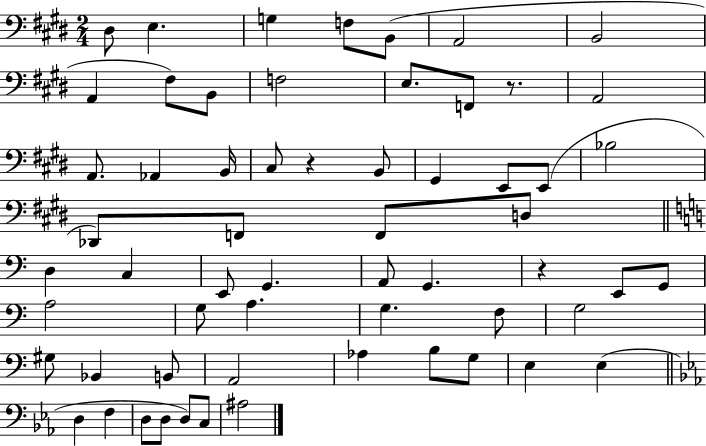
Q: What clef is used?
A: bass